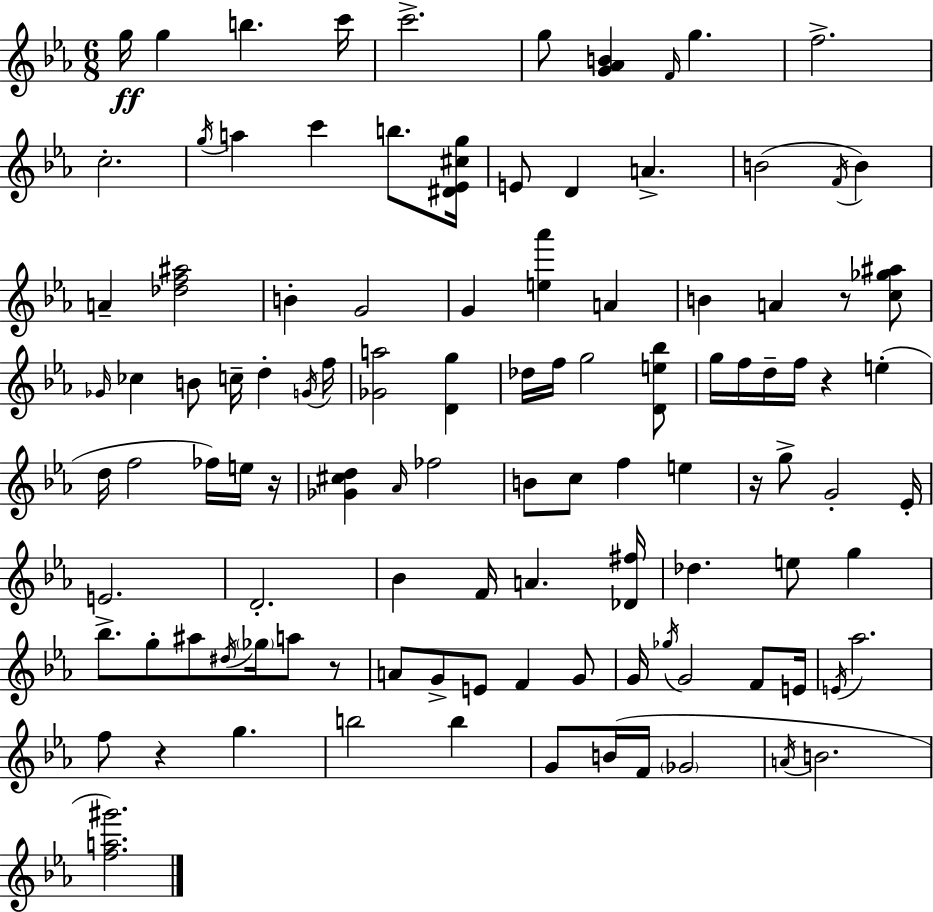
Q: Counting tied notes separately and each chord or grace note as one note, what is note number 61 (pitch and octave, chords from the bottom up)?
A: E5